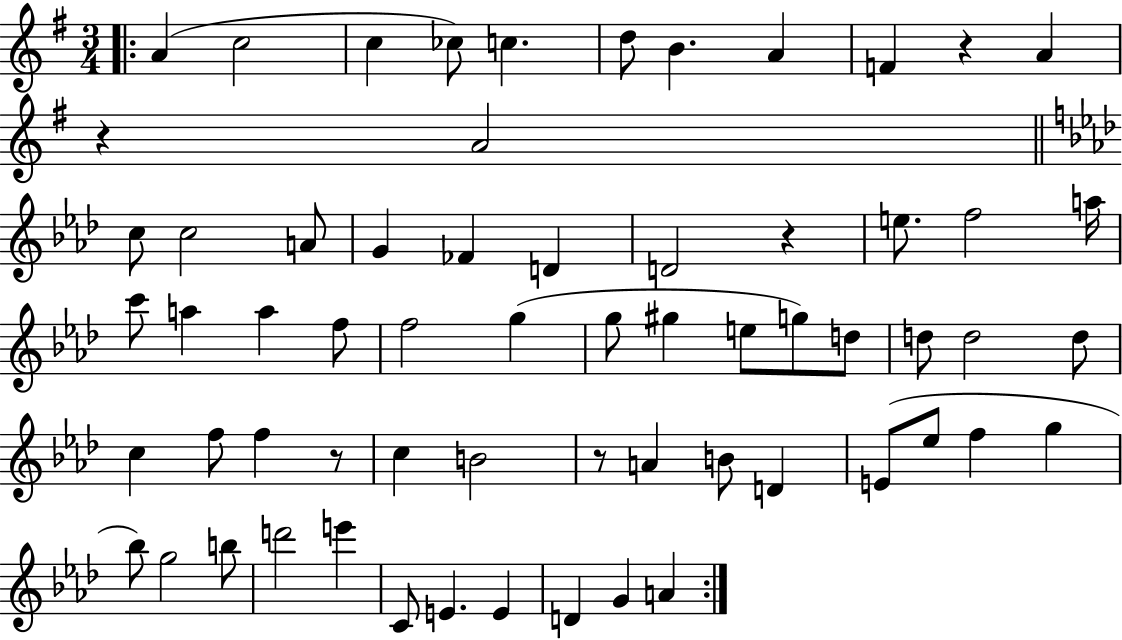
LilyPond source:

{
  \clef treble
  \numericTimeSignature
  \time 3/4
  \key g \major
  \repeat volta 2 { \bar ".|:" a'4( c''2 | c''4 ces''8) c''4. | d''8 b'4. a'4 | f'4 r4 a'4 | \break r4 a'2 | \bar "||" \break \key aes \major c''8 c''2 a'8 | g'4 fes'4 d'4 | d'2 r4 | e''8. f''2 a''16 | \break c'''8 a''4 a''4 f''8 | f''2 g''4( | g''8 gis''4 e''8 g''8) d''8 | d''8 d''2 d''8 | \break c''4 f''8 f''4 r8 | c''4 b'2 | r8 a'4 b'8 d'4 | e'8( ees''8 f''4 g''4 | \break bes''8) g''2 b''8 | d'''2 e'''4 | c'8 e'4. e'4 | d'4 g'4 a'4 | \break }
}